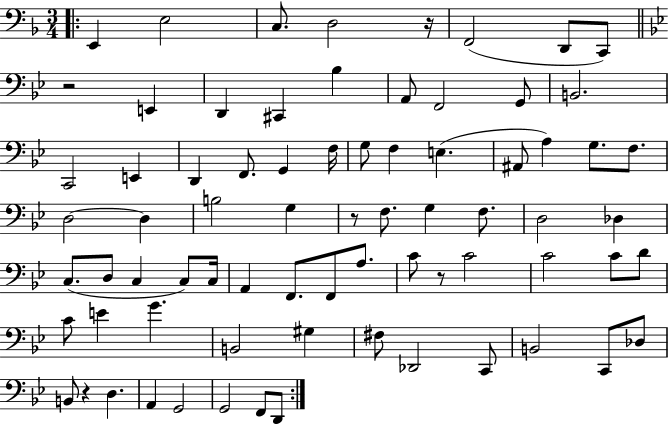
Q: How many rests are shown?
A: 5